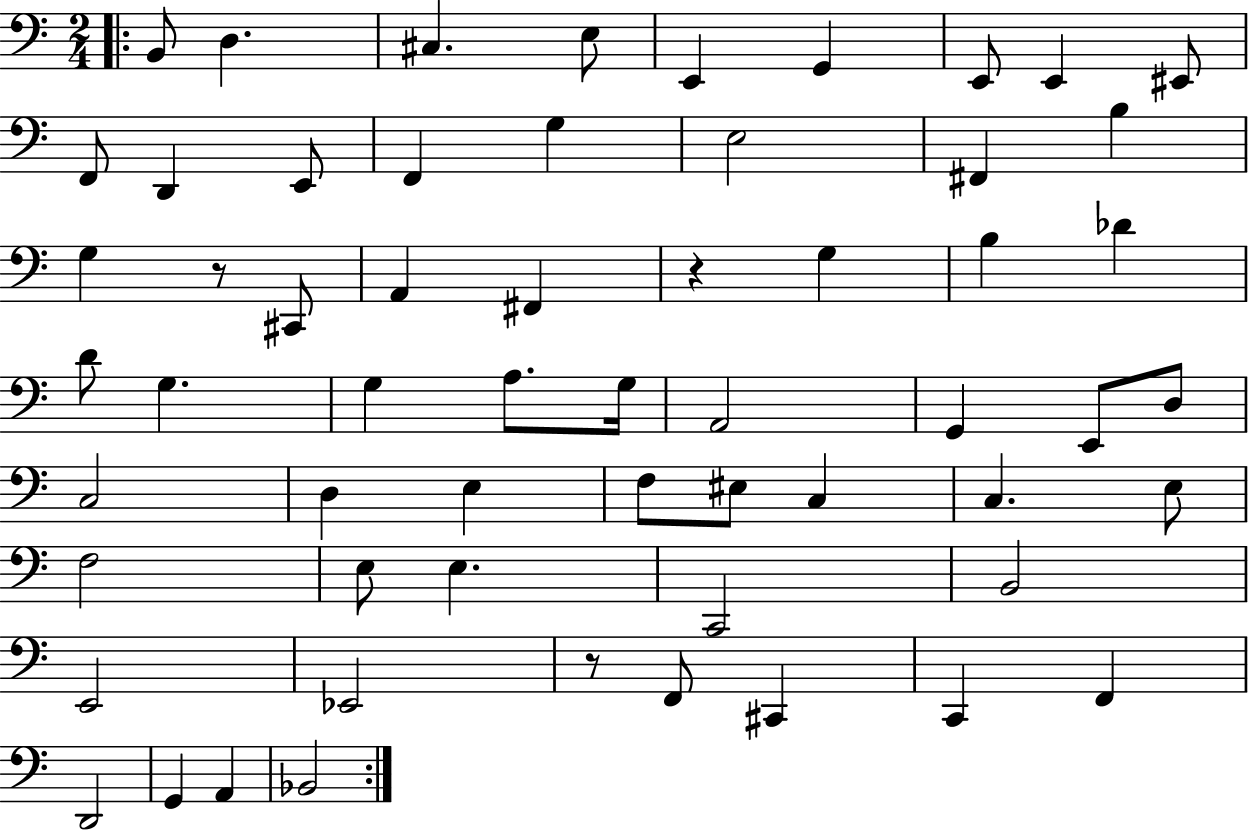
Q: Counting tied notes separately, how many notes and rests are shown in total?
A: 59